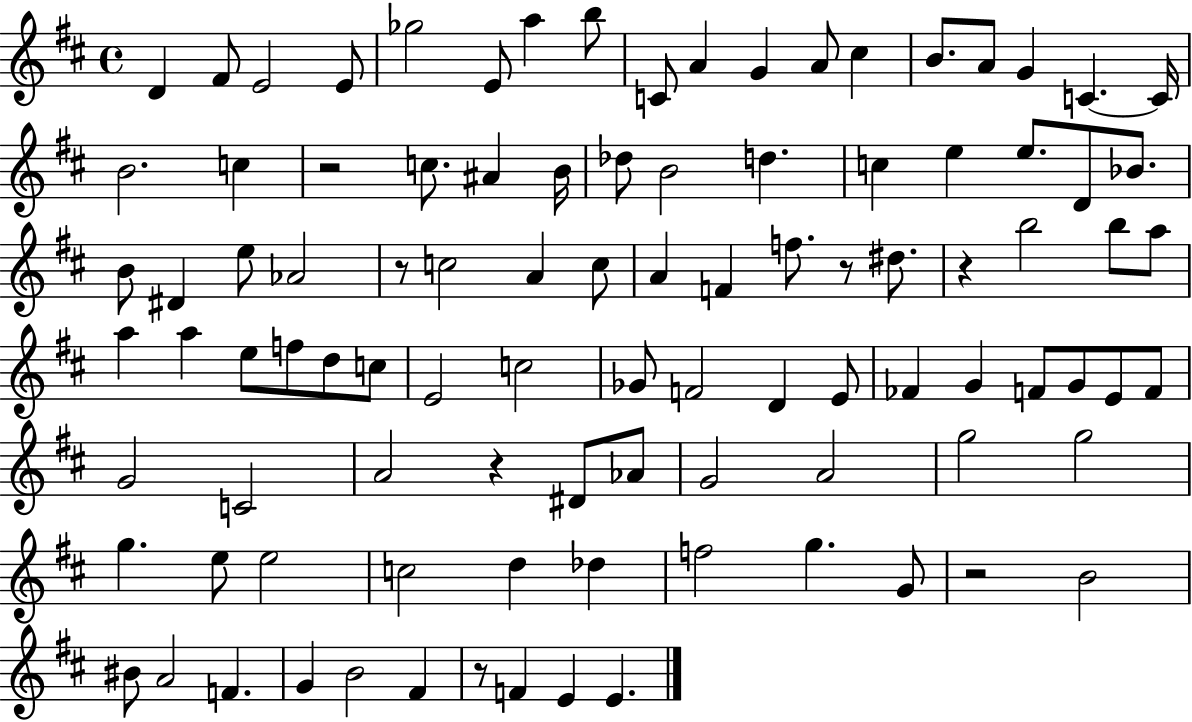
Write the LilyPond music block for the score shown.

{
  \clef treble
  \time 4/4
  \defaultTimeSignature
  \key d \major
  d'4 fis'8 e'2 e'8 | ges''2 e'8 a''4 b''8 | c'8 a'4 g'4 a'8 cis''4 | b'8. a'8 g'4 c'4.~ c'16 | \break b'2. c''4 | r2 c''8. ais'4 b'16 | des''8 b'2 d''4. | c''4 e''4 e''8. d'8 bes'8. | \break b'8 dis'4 e''8 aes'2 | r8 c''2 a'4 c''8 | a'4 f'4 f''8. r8 dis''8. | r4 b''2 b''8 a''8 | \break a''4 a''4 e''8 f''8 d''8 c''8 | e'2 c''2 | ges'8 f'2 d'4 e'8 | fes'4 g'4 f'8 g'8 e'8 f'8 | \break g'2 c'2 | a'2 r4 dis'8 aes'8 | g'2 a'2 | g''2 g''2 | \break g''4. e''8 e''2 | c''2 d''4 des''4 | f''2 g''4. g'8 | r2 b'2 | \break bis'8 a'2 f'4. | g'4 b'2 fis'4 | r8 f'4 e'4 e'4. | \bar "|."
}